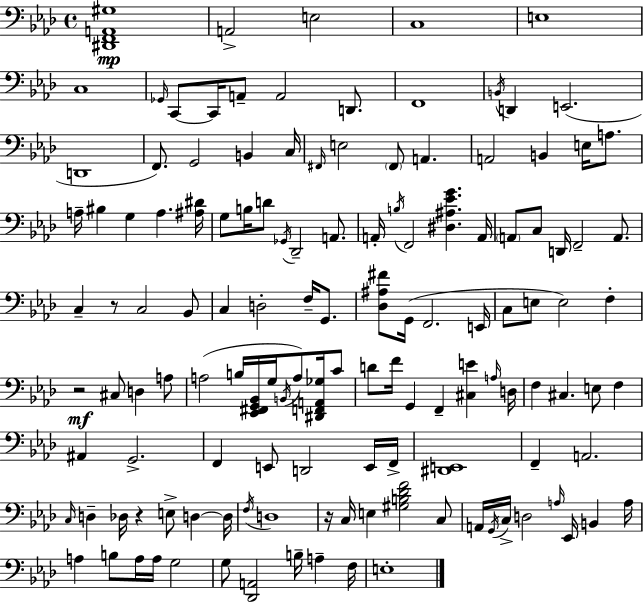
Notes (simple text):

[D#2,F2,A2,G#3]/w A2/h E3/h C3/w E3/w C3/w {Gb2/s} C2/e C2/s A2/e A2/h D2/e. F2/w {B2/s} D2/q E2/h. D2/w F2/e. G2/h B2/q C3/s {F#2/s} E3/h F#2/e A2/q. A2/h B2/q E3/s A3/e. A3/s B#3/q G3/q A3/q. [A#3,D#4]/s G3/e B3/s D4/e {Gb2/s} Db2/h A2/e. A2/s {B3/s} F2/h [D#3,A#3,Eb4,G4]/q. A2/s A2/e C3/e D2/s F2/h A2/e. C3/q R/e C3/h Bb2/e C3/q D3/h F3/s G2/e. [Db3,A#3,F#4]/e G2/s F2/h. E2/s C3/e E3/e E3/h F3/q R/h C#3/e D3/q A3/e A3/h B3/s [Eb2,F#2,G2,Bb2]/s G3/s {B2/s} A3/e [D#2,F2,A2,Gb3]/s C4/e D4/e F4/s G2/q F2/q [C#3,E4]/q {A3/s} D3/s F3/q C#3/q. E3/e F3/q A#2/q G2/h. F2/q E2/e D2/h E2/s F2/s [D#2,E2]/w F2/q A2/h. {C3/s} D3/q Db3/s R/q E3/e D3/q D3/s {F3/s} D3/w R/s C3/s E3/q [G#3,B3,Db4,F4]/h C3/e A2/s {G2/s} C3/s D3/h {A3/s} Eb2/s B2/q A3/s A3/q B3/e A3/s A3/s G3/h G3/e [Db2,A2]/h B3/s A3/q F3/s E3/w